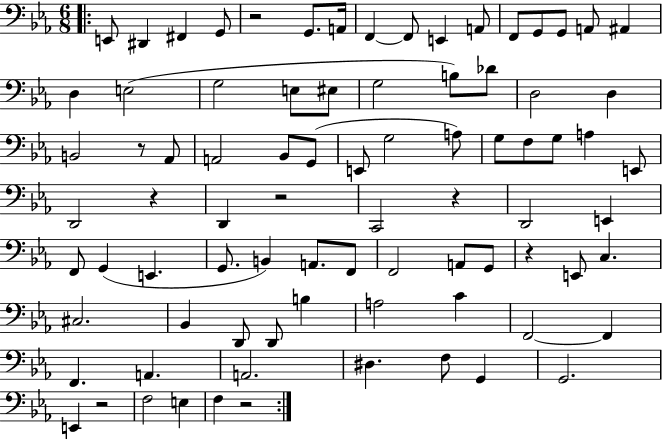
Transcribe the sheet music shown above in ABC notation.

X:1
T:
M:6/8
L:1/8
K:Eb clef=bass
|: =E,, ^D,,2 ^F,,2 G,, | z4 G,,3/2 =A,,/2 | F,,2- F,, =E,,2 =A,, | F,, G,, G,, =A,, ^A,,2 |
D,2 (=E,4 | G,4 =E, ^E, | G,4 =B,) _D | D,4 D,2 |
=B,,4 z A,, | =A,,4 B,, (G,, | =E,, G,4 =A,) | G, F, G, =A,2 =E,, |
D,,4 z2 | D,,2 z4 | C,,4 z2 | D,,4 =E,,2 |
F,, (G,,2 =E,,3 | G,,3/2 =B,,2) =A,,3/2 F,, | F,,4 =A,, G,, | z2 =E,, C,3 |
^C,6 | B,,2 D,, D,, =B,2 | =A,4 C2 | F,,4- F,,2 |
F,,3 =A,,3 | =A,,6 | ^D,3 F, G,,2 | G,,6 |
=E,,2 z4 | F,4 =E,2 | F,2 z4 :|